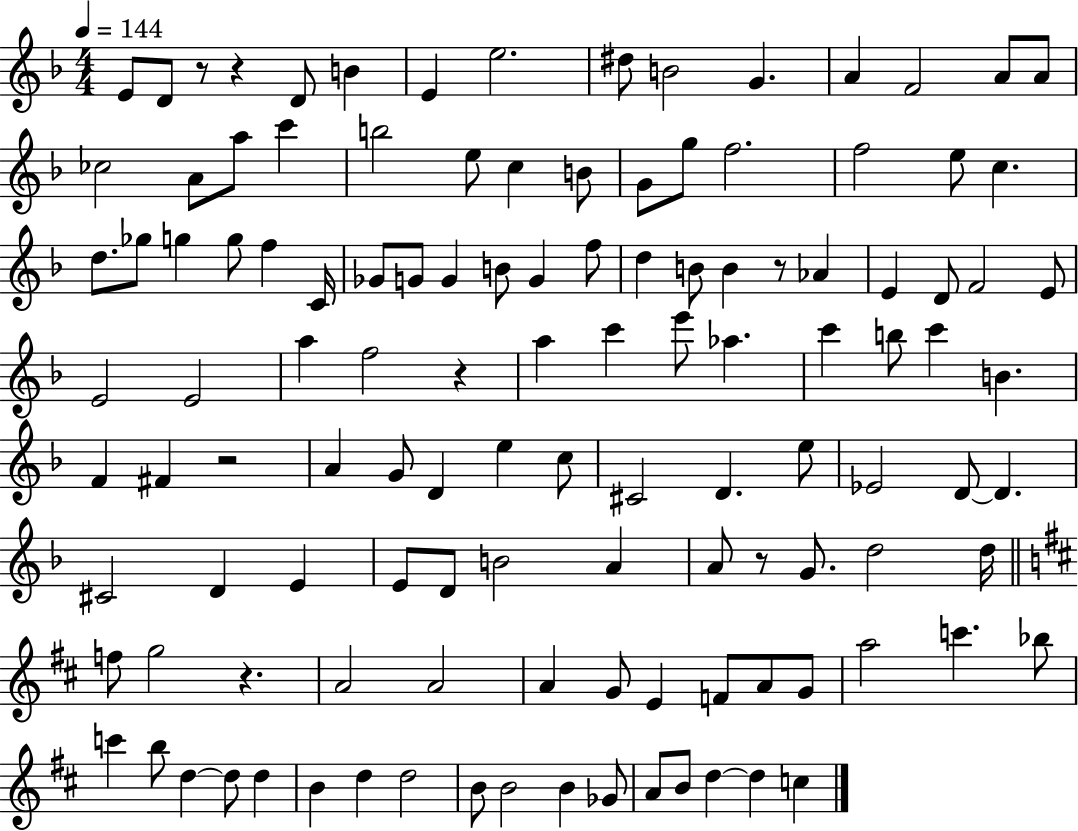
E4/e D4/e R/e R/q D4/e B4/q E4/q E5/h. D#5/e B4/h G4/q. A4/q F4/h A4/e A4/e Cb5/h A4/e A5/e C6/q B5/h E5/e C5/q B4/e G4/e G5/e F5/h. F5/h E5/e C5/q. D5/e. Gb5/e G5/q G5/e F5/q C4/s Gb4/e G4/e G4/q B4/e G4/q F5/e D5/q B4/e B4/q R/e Ab4/q E4/q D4/e F4/h E4/e E4/h E4/h A5/q F5/h R/q A5/q C6/q E6/e Ab5/q. C6/q B5/e C6/q B4/q. F4/q F#4/q R/h A4/q G4/e D4/q E5/q C5/e C#4/h D4/q. E5/e Eb4/h D4/e D4/q. C#4/h D4/q E4/q E4/e D4/e B4/h A4/q A4/e R/e G4/e. D5/h D5/s F5/e G5/h R/q. A4/h A4/h A4/q G4/e E4/q F4/e A4/e G4/e A5/h C6/q. Bb5/e C6/q B5/e D5/q D5/e D5/q B4/q D5/q D5/h B4/e B4/h B4/q Gb4/e A4/e B4/e D5/q D5/q C5/q